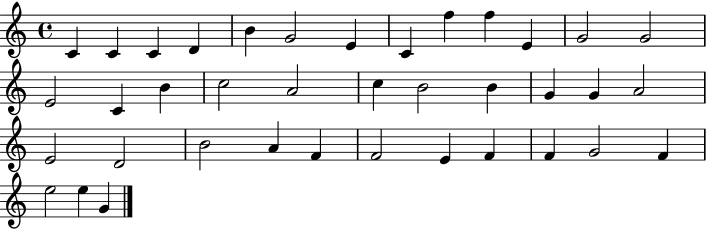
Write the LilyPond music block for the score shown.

{
  \clef treble
  \time 4/4
  \defaultTimeSignature
  \key c \major
  c'4 c'4 c'4 d'4 | b'4 g'2 e'4 | c'4 f''4 f''4 e'4 | g'2 g'2 | \break e'2 c'4 b'4 | c''2 a'2 | c''4 b'2 b'4 | g'4 g'4 a'2 | \break e'2 d'2 | b'2 a'4 f'4 | f'2 e'4 f'4 | f'4 g'2 f'4 | \break e''2 e''4 g'4 | \bar "|."
}